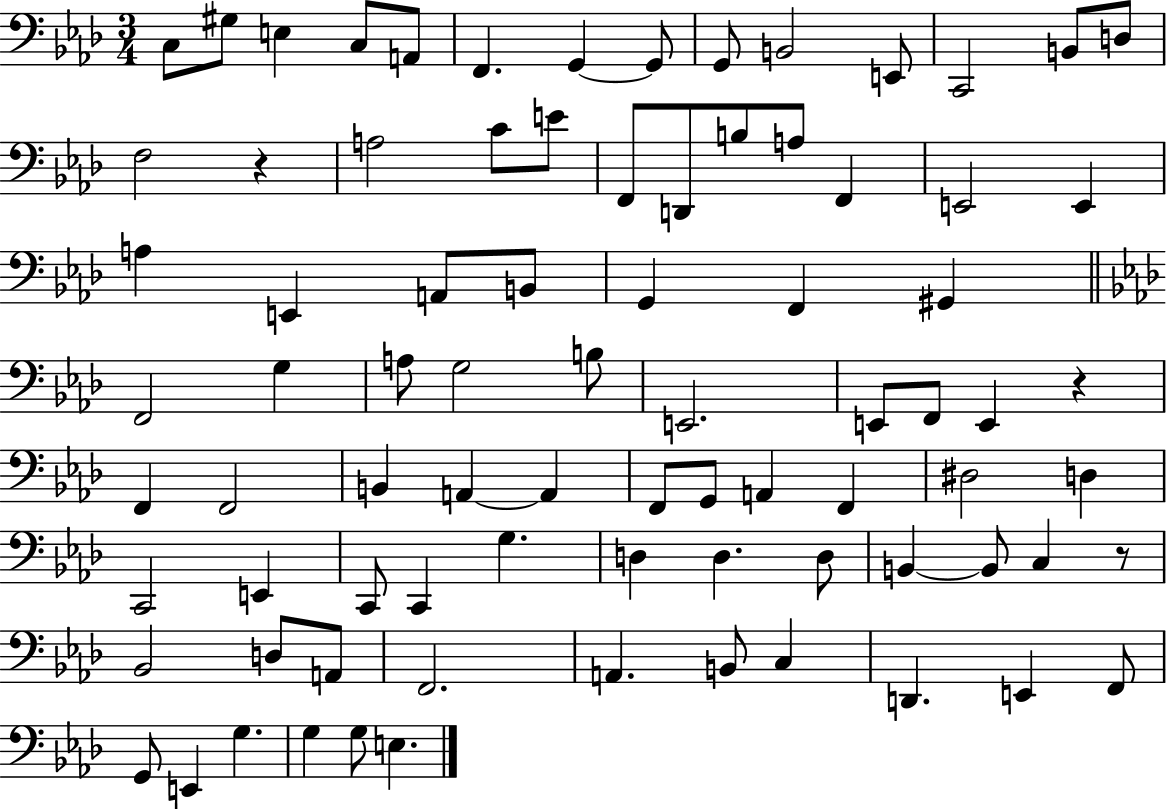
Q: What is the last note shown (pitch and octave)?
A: E3